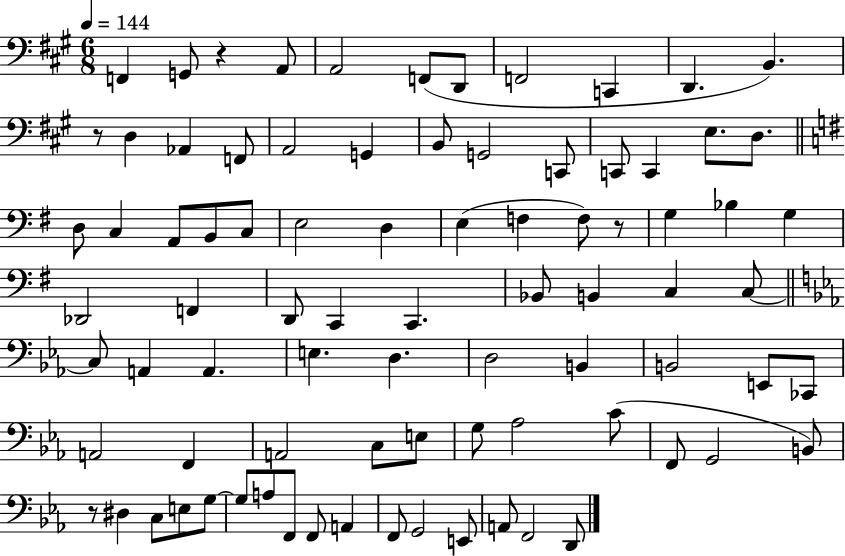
X:1
T:
M:6/8
L:1/8
Q:1/4=144
K:A clef=bass
=F,,2 =G,, z2 A,, | A,,4 (=F,, D,, | =F,,4 =C,,2 | D,,3 B,,3) |
z D,2 _A,,2 =F,, | A,,4 =G,,2 | B,, =G,,4 =C,, | =C,, =C,,2 E,3/2 D,3/2 ||
K:Em clef=bass
D, C,2 A,, B,, C, | E,4 D,2 | (E,2 =F,2 =F,) z | G,2 _B,2 G,2 |
_D,,4 =F,,2 | D,, C,,2 C,,3 | _B,, =B,,2 C,2 C,- ||
K:Eb clef=bass
C, =A,,2 =A,,3 | =E,3 D,3 | D,4 =B,,2 | =B,,4 =E,, _C,, |
=A,,4 F,,2 | =A,,4 C, =E, | G, A,4 (C | F,, G,,4 =B,,) |
z ^D,2 C, =E, G,- | G, =A, F,, F,, =A,,2 | F,, G,,4 =E,, | =A,, F,,4 D,, |]